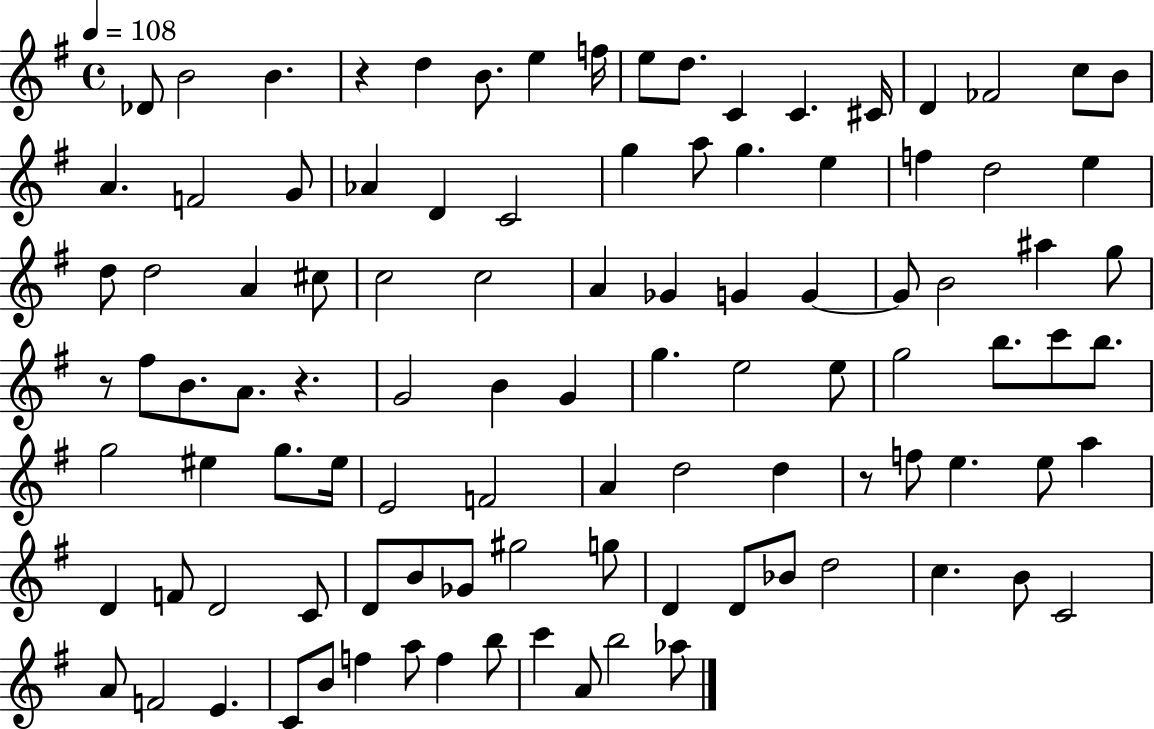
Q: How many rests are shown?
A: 4